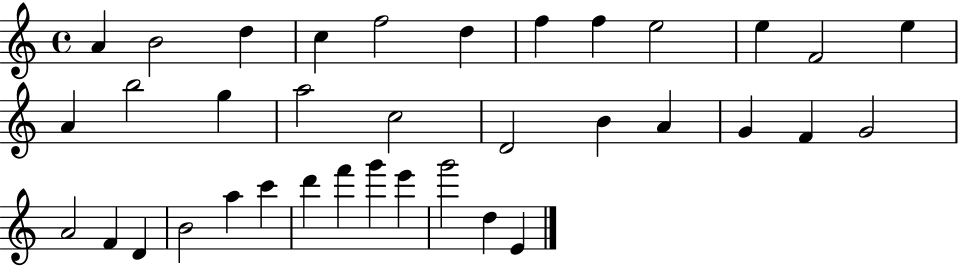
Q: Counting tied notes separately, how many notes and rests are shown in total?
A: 36